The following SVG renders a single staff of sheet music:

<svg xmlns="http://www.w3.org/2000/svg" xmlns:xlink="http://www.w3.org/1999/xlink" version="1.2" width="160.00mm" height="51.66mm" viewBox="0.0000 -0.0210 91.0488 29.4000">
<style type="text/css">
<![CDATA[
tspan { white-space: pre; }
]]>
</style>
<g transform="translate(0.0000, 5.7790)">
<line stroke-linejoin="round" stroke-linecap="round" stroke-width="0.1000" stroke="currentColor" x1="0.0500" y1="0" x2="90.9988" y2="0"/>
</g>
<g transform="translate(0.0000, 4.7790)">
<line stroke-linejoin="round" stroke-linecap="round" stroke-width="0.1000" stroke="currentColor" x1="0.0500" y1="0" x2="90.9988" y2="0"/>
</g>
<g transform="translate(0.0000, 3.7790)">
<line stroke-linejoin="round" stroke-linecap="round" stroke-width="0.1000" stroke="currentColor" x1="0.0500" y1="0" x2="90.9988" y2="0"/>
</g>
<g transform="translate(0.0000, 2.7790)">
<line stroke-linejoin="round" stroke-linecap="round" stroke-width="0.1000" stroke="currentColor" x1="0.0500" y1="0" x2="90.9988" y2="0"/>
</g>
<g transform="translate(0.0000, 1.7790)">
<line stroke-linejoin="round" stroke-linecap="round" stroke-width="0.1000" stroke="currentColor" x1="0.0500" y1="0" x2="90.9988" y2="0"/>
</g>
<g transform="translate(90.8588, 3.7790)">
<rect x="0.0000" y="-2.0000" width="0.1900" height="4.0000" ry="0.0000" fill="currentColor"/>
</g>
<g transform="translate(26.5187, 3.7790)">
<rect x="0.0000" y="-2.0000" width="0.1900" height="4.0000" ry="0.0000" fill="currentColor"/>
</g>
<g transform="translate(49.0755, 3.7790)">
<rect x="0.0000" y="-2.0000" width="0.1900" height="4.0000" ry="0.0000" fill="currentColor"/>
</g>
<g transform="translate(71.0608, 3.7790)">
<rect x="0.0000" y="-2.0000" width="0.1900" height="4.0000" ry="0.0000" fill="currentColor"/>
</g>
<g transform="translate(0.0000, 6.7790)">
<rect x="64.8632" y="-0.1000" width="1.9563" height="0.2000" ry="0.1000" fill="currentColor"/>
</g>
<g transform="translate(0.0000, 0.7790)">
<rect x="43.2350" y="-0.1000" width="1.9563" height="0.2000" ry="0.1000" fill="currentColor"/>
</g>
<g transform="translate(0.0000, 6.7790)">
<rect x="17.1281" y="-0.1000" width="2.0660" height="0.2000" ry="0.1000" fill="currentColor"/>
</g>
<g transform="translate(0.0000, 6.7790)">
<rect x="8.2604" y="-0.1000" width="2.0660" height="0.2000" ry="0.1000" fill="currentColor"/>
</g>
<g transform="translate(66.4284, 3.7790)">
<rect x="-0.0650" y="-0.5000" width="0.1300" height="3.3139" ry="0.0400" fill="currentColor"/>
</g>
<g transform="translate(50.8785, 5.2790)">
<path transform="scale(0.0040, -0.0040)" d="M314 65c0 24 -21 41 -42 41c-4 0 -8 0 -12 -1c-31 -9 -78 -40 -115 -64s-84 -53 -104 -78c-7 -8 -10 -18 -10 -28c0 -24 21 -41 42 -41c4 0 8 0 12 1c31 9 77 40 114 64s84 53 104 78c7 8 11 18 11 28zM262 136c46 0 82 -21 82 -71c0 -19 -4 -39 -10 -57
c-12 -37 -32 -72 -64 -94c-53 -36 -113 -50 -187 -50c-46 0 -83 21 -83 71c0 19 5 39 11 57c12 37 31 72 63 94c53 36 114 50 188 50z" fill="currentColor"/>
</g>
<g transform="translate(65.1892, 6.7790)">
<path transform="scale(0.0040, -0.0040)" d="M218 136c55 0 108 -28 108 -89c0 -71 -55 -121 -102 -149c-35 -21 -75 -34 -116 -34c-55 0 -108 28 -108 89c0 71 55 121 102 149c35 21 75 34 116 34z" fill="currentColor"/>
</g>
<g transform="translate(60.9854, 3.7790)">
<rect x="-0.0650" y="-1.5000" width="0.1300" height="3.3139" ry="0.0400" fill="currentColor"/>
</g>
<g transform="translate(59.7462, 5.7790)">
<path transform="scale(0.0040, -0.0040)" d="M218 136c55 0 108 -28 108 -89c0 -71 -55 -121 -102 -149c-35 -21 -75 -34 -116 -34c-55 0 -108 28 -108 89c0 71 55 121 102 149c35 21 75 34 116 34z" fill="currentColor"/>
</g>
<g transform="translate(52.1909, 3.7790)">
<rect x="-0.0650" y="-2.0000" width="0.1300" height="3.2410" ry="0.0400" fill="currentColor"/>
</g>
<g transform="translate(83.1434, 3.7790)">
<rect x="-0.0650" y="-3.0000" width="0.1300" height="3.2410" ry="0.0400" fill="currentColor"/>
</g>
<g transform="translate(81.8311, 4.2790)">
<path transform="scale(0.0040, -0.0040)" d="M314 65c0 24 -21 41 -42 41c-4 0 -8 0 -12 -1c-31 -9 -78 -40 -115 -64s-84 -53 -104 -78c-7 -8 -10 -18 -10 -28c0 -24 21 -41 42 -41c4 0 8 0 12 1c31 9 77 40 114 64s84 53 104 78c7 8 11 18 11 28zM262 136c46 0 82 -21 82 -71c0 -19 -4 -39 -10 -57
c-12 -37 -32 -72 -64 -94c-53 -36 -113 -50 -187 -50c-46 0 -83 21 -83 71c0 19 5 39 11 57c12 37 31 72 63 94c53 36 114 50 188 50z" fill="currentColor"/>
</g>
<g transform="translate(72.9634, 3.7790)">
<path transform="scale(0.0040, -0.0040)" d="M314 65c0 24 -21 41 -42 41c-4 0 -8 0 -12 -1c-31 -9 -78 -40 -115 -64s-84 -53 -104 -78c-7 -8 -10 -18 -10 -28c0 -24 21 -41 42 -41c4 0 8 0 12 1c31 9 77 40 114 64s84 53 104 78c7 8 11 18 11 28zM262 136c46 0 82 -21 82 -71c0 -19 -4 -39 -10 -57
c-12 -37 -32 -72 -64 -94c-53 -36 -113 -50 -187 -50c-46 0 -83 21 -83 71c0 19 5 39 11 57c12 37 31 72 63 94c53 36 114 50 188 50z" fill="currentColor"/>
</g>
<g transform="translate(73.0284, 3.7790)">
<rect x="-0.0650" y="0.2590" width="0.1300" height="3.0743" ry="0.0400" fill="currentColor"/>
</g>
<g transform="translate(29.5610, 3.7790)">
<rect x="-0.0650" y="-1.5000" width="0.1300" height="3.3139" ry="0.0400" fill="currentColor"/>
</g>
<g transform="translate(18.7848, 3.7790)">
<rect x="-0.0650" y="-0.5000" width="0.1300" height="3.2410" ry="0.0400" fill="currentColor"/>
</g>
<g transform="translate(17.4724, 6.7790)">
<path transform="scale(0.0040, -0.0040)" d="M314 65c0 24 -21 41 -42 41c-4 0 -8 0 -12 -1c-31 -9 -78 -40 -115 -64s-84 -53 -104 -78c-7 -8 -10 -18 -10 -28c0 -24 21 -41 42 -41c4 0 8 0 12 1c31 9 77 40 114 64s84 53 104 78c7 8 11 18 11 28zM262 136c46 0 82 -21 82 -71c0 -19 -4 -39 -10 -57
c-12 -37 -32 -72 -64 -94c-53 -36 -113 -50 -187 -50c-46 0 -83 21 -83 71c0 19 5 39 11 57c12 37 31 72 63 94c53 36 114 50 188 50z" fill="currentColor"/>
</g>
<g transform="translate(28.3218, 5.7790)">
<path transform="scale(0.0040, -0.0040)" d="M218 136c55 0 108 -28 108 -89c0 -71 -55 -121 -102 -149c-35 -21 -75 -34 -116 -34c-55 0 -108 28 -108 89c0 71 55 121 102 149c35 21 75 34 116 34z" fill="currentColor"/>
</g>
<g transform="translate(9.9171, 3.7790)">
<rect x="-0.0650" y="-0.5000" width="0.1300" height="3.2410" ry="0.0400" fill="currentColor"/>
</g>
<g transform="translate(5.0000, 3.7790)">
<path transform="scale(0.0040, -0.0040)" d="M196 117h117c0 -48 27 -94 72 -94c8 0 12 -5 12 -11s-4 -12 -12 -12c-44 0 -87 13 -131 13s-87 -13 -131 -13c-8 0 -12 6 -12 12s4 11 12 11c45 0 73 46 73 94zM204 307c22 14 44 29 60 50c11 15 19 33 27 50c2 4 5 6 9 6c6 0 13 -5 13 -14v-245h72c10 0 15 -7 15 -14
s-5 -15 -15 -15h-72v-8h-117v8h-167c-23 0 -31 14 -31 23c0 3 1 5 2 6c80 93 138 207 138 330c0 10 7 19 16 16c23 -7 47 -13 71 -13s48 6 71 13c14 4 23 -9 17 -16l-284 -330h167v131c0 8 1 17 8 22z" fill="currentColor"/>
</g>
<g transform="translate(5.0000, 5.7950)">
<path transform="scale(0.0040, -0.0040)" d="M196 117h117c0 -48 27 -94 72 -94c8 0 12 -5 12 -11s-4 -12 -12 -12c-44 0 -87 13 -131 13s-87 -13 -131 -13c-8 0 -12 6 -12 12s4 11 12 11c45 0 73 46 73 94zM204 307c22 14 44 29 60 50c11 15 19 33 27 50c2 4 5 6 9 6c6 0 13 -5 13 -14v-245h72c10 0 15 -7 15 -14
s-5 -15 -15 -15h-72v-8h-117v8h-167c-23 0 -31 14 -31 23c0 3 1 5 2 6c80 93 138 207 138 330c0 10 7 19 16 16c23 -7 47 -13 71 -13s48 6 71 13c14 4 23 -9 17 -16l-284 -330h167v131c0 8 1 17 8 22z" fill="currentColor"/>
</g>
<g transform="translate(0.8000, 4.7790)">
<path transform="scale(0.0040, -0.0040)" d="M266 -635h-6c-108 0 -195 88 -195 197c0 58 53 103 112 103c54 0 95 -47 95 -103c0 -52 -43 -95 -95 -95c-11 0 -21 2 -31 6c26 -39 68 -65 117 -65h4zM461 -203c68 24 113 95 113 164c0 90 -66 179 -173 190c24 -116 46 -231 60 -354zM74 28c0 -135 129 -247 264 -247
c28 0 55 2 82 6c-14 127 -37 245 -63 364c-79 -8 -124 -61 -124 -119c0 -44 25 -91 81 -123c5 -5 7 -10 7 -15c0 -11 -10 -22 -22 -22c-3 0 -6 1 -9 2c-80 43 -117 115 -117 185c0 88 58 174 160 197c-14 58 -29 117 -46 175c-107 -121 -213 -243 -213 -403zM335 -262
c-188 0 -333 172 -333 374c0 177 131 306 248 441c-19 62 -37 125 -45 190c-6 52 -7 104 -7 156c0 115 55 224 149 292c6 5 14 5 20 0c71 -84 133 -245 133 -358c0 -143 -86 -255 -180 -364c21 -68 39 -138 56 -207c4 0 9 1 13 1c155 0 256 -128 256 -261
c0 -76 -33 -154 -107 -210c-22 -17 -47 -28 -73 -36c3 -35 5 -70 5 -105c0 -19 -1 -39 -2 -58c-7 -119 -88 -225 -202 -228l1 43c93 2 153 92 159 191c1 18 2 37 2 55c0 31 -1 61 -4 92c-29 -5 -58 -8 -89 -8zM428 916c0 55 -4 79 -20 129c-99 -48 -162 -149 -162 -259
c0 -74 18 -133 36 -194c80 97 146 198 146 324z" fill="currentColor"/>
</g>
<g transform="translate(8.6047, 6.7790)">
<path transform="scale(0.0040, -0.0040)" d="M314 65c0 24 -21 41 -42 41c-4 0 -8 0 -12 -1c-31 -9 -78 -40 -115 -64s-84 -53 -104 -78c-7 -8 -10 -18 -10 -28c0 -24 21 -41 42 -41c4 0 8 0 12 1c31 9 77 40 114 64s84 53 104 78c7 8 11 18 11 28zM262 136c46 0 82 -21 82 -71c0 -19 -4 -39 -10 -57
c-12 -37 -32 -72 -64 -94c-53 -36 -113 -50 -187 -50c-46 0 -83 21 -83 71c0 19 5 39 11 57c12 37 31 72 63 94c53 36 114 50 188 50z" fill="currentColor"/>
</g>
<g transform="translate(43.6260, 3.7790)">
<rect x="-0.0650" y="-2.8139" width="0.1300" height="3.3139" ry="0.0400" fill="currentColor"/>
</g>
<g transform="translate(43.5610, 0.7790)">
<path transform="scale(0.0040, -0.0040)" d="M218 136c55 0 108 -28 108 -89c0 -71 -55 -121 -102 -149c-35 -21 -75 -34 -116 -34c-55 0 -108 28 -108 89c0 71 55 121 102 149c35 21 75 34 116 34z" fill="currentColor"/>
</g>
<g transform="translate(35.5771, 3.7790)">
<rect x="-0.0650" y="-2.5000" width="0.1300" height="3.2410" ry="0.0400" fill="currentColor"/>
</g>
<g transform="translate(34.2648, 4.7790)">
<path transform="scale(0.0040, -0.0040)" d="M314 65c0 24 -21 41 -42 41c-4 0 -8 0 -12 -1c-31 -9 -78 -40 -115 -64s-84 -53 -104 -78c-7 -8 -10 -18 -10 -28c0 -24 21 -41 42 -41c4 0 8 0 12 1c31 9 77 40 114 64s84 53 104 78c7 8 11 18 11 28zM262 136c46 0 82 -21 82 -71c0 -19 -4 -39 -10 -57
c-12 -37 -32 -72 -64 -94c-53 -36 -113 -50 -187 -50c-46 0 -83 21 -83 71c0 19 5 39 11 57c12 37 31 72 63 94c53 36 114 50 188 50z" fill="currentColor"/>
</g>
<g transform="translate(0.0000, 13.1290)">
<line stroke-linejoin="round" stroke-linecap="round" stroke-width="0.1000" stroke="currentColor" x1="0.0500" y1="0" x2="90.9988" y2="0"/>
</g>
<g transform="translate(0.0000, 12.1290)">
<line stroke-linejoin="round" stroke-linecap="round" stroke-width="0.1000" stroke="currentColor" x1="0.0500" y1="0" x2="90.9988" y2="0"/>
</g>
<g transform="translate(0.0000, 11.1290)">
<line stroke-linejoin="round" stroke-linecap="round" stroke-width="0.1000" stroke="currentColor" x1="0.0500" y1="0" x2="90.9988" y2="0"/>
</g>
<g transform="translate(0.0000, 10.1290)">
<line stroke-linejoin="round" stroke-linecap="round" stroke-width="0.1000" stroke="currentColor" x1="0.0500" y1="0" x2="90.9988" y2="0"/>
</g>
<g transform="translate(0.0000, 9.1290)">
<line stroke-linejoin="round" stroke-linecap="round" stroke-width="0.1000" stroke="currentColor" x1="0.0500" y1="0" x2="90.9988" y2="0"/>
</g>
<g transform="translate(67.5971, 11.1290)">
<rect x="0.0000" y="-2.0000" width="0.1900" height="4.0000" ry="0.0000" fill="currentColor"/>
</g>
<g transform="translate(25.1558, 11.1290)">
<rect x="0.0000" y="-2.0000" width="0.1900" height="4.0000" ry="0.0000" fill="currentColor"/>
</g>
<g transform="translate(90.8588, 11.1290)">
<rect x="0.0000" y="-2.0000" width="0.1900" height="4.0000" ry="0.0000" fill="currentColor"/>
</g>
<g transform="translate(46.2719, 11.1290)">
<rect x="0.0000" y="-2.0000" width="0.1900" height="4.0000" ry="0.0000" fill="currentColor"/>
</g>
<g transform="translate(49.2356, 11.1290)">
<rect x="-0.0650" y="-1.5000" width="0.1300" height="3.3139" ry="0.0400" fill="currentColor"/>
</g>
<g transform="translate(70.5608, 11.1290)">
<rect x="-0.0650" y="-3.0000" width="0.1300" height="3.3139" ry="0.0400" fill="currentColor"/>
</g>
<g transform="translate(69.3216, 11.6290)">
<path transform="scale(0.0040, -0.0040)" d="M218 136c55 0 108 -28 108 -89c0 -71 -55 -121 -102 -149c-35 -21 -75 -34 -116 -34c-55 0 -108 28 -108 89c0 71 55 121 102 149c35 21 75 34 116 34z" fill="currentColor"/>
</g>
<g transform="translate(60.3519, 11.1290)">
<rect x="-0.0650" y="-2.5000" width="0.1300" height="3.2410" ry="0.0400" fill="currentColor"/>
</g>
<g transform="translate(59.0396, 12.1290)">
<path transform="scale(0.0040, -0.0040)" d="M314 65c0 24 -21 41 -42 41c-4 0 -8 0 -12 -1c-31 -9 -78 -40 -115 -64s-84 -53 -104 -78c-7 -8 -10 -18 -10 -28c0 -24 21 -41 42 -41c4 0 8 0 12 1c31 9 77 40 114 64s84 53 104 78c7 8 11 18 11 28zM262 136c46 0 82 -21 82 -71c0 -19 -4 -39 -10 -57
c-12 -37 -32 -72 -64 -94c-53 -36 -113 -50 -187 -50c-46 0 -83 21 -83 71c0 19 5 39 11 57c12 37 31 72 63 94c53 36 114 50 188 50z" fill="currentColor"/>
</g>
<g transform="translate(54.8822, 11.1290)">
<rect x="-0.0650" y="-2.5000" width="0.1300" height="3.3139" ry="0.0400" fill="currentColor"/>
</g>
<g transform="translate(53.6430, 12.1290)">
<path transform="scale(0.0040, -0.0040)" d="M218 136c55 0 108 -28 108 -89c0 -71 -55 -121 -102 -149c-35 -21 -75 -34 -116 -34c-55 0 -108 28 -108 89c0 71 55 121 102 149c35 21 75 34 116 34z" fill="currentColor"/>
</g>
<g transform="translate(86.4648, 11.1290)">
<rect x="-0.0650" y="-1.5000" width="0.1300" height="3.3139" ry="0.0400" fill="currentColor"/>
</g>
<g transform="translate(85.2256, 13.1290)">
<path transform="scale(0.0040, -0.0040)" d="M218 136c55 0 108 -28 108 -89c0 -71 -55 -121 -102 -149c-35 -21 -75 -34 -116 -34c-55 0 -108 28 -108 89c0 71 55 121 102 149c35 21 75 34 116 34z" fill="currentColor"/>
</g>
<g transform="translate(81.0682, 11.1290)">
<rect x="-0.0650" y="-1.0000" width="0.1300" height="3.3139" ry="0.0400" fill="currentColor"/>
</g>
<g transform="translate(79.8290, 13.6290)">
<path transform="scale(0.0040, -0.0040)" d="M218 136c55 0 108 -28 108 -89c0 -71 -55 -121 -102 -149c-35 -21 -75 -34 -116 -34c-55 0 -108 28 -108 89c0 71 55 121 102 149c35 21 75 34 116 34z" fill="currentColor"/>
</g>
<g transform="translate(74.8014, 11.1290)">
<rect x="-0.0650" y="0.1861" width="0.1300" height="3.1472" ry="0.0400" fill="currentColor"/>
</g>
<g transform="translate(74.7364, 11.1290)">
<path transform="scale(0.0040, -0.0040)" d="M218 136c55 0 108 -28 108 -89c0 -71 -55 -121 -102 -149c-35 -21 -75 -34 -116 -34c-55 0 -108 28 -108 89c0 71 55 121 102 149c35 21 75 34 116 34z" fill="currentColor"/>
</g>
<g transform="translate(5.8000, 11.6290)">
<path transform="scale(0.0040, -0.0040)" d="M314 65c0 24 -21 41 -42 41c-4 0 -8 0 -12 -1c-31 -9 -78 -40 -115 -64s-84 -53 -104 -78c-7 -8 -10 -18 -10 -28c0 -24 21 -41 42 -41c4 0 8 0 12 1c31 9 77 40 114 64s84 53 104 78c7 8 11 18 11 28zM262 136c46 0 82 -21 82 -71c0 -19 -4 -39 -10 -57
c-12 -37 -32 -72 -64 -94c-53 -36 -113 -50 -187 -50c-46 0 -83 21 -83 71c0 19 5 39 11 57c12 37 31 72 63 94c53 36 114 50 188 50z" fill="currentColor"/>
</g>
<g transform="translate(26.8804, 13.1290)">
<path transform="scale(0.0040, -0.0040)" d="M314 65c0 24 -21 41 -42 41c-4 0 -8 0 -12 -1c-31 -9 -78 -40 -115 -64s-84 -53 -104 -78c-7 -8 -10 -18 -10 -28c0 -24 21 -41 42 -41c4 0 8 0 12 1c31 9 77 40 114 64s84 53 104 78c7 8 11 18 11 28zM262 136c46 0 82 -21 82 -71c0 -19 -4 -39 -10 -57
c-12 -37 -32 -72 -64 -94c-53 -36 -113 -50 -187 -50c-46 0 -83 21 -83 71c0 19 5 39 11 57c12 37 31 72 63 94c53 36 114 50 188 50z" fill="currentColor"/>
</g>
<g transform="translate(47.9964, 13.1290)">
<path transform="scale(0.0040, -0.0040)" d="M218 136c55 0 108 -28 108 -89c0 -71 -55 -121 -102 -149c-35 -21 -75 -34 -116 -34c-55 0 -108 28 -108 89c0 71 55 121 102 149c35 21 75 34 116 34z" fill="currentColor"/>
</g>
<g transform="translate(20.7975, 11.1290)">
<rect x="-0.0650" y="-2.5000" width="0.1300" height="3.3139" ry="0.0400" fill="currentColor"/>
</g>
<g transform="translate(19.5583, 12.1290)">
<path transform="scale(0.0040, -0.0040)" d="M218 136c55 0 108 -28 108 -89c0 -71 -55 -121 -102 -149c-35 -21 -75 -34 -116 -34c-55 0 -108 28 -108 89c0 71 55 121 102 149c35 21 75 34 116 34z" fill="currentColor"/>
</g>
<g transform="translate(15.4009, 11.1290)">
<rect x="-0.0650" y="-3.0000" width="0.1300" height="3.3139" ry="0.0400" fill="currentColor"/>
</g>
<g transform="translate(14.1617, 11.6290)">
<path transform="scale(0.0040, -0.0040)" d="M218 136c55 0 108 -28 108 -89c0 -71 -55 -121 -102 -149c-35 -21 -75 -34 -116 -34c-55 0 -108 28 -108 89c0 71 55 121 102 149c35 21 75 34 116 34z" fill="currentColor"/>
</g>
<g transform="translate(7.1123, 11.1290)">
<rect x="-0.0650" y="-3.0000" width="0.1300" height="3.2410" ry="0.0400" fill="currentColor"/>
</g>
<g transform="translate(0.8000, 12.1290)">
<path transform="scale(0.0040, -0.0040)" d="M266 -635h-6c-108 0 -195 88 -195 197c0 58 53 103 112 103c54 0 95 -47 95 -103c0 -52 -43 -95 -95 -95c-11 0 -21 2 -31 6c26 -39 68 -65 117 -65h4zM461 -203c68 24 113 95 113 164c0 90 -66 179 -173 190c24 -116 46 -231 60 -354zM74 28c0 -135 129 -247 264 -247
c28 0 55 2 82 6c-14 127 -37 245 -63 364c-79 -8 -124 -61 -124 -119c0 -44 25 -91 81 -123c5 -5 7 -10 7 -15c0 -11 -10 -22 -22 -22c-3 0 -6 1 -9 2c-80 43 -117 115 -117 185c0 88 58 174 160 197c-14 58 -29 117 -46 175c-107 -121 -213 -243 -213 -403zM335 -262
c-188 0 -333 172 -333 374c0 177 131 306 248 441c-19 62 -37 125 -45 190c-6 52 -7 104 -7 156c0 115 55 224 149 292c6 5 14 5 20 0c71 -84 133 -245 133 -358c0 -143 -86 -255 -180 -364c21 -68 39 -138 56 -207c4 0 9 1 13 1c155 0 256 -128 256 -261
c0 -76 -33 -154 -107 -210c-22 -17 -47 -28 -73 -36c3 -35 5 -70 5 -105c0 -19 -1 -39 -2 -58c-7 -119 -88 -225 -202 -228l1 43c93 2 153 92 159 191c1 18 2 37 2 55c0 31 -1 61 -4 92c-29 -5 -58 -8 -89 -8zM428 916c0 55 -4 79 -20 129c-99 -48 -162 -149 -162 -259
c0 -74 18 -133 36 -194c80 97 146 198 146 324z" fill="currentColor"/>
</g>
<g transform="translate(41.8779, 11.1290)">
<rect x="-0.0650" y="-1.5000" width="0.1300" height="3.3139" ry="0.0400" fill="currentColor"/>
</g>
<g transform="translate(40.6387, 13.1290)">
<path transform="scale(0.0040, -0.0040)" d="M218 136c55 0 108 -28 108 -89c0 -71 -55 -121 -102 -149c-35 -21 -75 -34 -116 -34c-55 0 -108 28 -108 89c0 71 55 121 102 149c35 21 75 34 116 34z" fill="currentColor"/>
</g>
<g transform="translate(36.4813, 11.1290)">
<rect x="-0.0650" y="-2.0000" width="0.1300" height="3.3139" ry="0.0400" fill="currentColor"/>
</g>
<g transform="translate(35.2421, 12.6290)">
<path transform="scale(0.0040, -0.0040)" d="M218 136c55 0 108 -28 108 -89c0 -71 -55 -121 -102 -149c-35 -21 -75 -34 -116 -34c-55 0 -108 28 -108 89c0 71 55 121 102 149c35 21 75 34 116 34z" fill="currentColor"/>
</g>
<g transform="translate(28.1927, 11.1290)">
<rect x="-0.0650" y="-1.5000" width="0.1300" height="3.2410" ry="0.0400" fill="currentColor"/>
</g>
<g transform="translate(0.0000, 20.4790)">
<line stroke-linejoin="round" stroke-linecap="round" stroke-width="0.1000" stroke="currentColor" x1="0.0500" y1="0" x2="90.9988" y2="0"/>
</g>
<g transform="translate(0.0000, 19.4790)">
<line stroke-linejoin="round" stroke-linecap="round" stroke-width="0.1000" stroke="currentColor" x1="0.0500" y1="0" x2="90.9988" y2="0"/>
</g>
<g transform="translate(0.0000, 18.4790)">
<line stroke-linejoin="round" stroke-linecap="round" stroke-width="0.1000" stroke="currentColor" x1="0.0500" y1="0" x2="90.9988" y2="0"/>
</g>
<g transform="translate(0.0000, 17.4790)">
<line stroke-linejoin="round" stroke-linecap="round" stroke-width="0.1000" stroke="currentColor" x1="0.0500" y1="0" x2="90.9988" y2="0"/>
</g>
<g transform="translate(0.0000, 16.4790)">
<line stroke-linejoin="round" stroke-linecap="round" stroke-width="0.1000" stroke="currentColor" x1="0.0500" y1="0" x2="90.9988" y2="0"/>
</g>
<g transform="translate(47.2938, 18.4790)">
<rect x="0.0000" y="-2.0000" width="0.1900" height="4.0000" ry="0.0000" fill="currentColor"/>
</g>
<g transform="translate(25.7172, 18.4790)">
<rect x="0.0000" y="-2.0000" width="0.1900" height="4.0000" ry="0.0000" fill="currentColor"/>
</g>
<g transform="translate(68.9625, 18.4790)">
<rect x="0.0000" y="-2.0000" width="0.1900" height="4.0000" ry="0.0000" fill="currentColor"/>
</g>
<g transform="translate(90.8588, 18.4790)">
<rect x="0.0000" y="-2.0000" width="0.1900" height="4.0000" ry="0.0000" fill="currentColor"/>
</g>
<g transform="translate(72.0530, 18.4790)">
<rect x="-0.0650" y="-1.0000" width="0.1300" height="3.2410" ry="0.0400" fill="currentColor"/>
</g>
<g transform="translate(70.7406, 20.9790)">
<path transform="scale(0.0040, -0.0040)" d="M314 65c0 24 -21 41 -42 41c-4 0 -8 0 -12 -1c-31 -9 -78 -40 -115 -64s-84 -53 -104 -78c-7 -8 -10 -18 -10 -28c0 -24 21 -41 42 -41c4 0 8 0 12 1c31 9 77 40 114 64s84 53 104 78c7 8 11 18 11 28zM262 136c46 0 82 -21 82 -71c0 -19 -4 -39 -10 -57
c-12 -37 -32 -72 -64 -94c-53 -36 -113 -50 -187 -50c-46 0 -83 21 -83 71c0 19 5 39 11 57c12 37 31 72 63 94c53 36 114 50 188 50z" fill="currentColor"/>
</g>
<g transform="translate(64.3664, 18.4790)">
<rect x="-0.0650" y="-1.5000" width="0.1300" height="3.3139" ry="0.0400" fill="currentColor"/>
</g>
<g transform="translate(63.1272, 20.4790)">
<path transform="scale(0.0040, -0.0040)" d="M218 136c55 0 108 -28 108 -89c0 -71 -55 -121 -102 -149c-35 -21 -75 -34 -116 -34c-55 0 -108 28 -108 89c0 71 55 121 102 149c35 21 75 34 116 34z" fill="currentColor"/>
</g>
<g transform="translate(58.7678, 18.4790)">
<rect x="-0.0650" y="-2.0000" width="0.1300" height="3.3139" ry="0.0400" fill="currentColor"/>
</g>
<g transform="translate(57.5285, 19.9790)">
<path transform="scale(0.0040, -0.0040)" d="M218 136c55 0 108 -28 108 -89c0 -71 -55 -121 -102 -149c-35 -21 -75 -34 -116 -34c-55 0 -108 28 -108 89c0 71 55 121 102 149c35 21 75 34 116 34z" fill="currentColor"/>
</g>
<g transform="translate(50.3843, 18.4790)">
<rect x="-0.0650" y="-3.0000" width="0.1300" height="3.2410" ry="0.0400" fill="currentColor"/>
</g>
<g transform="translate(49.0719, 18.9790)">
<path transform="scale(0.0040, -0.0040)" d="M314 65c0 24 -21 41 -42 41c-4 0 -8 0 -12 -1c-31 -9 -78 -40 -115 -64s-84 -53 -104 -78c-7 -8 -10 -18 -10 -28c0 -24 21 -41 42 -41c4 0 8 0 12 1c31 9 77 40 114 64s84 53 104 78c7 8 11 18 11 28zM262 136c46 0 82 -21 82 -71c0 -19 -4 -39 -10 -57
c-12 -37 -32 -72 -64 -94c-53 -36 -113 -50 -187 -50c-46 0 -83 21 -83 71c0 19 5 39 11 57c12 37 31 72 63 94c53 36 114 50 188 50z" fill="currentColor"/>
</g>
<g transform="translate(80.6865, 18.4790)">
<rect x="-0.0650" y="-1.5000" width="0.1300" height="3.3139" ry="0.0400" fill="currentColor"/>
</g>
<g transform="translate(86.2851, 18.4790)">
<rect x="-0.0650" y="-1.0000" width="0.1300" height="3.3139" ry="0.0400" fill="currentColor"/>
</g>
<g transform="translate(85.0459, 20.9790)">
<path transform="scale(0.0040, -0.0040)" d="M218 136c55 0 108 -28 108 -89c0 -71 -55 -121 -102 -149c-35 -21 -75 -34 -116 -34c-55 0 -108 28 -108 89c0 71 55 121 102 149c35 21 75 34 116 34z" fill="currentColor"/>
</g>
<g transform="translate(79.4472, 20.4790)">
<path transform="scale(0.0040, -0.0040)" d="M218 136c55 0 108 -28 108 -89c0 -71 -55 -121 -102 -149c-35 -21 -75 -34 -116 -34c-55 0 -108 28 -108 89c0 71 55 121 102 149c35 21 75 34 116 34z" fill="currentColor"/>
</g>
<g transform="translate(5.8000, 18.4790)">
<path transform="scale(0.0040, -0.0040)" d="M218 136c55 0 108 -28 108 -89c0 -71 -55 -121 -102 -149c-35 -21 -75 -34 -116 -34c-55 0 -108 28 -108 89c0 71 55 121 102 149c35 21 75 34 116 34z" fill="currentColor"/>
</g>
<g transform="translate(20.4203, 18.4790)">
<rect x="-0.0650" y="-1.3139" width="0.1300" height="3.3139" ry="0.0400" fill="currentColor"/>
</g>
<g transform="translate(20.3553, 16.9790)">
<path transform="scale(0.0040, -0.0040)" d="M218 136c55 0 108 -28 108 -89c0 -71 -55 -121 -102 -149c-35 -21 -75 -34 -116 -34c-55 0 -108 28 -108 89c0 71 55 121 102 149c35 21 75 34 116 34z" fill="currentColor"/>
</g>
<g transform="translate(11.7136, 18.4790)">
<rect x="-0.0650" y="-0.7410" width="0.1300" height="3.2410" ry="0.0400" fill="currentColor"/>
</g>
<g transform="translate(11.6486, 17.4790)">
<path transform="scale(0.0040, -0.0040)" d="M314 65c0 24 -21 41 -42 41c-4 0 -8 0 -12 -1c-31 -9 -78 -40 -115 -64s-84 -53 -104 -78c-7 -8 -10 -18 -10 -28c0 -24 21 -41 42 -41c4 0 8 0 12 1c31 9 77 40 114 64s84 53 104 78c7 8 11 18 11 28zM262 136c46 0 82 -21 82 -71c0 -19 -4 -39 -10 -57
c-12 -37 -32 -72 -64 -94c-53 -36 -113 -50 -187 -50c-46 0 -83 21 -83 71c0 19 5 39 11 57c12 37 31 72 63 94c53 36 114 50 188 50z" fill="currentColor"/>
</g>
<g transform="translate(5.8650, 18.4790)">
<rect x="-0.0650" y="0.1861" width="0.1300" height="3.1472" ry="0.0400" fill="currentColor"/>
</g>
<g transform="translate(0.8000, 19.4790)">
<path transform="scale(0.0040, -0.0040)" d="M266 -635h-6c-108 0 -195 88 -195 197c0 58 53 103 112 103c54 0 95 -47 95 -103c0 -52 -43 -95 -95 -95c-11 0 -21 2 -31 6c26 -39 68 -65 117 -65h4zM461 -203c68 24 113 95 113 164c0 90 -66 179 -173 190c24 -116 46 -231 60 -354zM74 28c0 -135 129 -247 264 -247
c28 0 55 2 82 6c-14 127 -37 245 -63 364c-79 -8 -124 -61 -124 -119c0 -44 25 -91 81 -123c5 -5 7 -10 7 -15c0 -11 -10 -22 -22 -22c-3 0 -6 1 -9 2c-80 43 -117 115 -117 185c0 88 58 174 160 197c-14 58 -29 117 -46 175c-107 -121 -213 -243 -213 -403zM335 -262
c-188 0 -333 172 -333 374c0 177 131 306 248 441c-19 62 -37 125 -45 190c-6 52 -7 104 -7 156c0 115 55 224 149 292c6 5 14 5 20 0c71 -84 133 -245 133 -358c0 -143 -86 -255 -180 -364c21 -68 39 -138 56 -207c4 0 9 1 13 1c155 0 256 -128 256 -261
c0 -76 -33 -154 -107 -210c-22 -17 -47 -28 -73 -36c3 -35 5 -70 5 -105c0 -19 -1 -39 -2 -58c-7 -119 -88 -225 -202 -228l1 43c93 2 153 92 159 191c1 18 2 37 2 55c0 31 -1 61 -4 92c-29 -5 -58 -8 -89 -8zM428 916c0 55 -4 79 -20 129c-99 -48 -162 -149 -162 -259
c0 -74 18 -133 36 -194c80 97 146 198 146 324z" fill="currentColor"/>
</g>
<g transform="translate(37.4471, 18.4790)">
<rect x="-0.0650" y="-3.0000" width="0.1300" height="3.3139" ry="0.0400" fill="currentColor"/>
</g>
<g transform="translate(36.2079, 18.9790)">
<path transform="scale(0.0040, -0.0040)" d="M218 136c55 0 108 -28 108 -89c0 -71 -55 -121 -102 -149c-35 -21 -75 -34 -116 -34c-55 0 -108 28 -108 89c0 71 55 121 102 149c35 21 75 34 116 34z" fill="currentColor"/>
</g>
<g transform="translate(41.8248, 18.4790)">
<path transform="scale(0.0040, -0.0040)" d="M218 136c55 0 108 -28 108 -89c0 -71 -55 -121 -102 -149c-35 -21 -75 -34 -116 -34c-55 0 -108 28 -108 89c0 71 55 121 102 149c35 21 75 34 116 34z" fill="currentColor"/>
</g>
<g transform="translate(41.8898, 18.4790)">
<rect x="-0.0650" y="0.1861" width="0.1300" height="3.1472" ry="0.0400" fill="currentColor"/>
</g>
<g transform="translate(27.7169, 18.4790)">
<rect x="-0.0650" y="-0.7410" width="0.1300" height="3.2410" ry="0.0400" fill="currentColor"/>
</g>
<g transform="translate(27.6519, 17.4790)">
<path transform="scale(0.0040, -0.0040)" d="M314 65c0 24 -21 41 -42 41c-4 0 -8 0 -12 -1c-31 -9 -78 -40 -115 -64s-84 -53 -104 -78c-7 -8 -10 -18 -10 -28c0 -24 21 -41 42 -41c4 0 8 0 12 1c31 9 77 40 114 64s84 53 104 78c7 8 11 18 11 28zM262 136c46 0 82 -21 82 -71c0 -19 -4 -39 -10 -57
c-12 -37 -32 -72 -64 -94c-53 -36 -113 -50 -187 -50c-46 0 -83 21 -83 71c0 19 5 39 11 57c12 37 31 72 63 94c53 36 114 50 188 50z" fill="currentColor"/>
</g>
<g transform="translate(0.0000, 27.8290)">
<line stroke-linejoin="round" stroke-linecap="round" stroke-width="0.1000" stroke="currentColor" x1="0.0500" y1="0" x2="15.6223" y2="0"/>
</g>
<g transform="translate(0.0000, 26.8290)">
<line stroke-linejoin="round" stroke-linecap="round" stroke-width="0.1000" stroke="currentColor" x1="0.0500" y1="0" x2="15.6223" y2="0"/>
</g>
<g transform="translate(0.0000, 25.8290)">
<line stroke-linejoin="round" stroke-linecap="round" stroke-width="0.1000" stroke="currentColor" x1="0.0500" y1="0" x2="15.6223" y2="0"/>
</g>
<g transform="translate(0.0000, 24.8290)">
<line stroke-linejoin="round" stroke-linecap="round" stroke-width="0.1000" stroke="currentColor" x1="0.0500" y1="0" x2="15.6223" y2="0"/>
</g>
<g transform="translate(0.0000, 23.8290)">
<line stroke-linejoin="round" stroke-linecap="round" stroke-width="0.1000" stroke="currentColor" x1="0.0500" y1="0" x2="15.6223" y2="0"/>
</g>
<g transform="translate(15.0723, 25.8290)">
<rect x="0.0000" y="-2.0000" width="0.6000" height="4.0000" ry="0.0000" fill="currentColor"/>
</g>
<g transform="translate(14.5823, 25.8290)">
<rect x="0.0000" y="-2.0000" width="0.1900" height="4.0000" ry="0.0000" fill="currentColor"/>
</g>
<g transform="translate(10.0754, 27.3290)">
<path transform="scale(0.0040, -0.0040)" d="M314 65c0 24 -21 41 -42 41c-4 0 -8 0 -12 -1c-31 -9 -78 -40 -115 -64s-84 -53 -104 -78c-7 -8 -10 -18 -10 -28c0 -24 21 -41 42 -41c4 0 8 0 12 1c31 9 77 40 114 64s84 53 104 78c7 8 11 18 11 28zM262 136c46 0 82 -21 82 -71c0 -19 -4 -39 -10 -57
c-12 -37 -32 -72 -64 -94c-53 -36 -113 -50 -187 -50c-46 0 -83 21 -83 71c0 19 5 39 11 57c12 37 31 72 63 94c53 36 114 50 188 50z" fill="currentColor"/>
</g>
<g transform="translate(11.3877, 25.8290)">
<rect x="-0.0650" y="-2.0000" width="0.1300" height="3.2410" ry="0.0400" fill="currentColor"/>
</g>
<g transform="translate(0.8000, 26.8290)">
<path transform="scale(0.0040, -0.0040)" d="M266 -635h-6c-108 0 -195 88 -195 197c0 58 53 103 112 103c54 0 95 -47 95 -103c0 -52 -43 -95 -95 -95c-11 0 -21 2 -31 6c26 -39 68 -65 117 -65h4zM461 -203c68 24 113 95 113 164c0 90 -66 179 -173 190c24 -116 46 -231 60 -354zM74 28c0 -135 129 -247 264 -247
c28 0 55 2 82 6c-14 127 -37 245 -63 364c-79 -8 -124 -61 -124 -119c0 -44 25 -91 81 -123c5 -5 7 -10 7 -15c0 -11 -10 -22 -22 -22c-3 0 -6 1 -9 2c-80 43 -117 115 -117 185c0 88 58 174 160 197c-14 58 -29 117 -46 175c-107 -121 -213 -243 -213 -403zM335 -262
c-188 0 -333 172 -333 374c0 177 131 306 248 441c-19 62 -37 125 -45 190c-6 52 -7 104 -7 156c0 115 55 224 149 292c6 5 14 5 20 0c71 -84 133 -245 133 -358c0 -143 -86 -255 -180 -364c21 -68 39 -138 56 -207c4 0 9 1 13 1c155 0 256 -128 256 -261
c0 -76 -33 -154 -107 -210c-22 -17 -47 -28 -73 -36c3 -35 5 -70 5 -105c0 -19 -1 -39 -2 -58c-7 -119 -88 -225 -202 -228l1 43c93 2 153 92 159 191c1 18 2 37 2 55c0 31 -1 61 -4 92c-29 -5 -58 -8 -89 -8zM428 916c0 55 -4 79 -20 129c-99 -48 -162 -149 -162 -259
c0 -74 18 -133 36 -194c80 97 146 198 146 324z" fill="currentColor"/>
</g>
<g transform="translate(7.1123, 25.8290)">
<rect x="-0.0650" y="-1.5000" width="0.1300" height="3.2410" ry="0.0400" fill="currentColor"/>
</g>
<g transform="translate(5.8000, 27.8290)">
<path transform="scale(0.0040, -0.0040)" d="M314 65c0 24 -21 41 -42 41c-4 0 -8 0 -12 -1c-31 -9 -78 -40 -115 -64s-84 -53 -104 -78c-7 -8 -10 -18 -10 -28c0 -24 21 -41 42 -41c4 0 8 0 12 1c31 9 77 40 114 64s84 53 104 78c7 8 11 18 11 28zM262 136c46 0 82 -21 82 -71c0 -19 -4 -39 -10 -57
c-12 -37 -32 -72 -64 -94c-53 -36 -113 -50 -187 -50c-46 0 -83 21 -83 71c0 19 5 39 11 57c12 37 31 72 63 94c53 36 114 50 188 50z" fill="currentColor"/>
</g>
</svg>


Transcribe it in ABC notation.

X:1
T:
M:4/4
L:1/8
K:C
C4 C4 | E2 G4 a2 | F4 E2 C2 | B4 A4 |
A4 A2 G2 | E4 F2 E2 | E2 G2 G4 | A2 B2 D2 E2 |
B2 d4 e2 | d4 A2 B2 | A4 F2 E2 | D4 E2 D2 |
E4 F4 |]